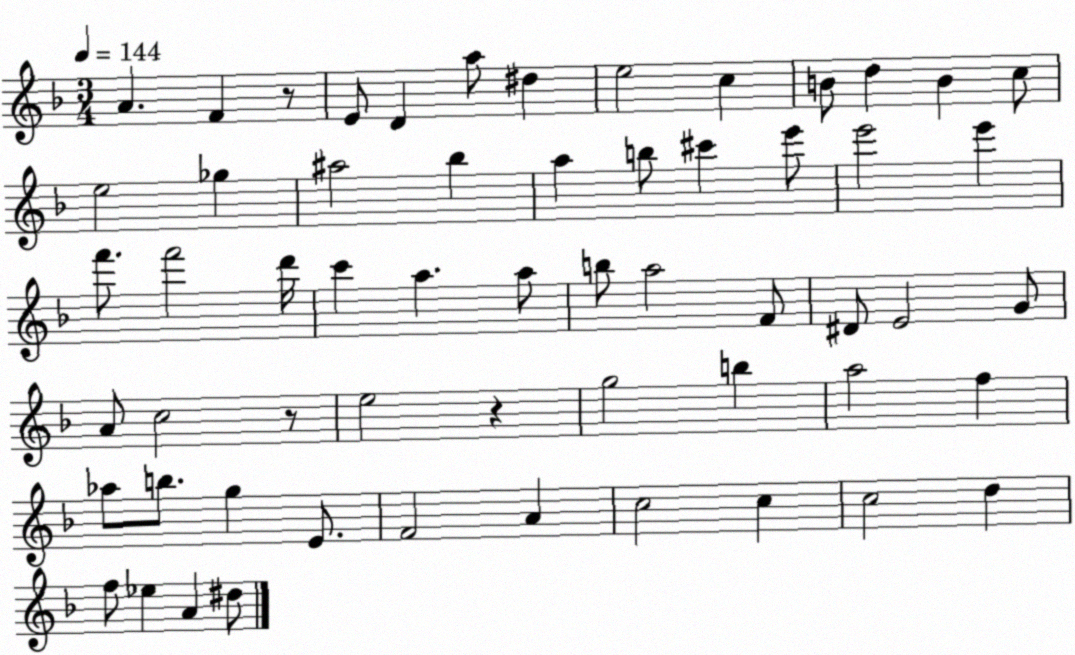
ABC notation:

X:1
T:
M:3/4
L:1/8
Q:1/4=144
K:F
A3 F2 z | E D2 a ^d2 | e4 c2 | =B d2 =B2 c |
e4 _g2 | ^a4 b2 | a2 =b ^c'2 e' | e'4 e'2 |
f'3/2 f'4 d'/2 | c'2 a3 a | =b a4 F | ^D E4 G |
A c4 z | e4 z2 | g4 =b2 | a4 f2 |
_a =b3/2 g2 E3/2 | F4 A2 | c4 c2 | c4 d2 |
f _e2 A2 ^d |]